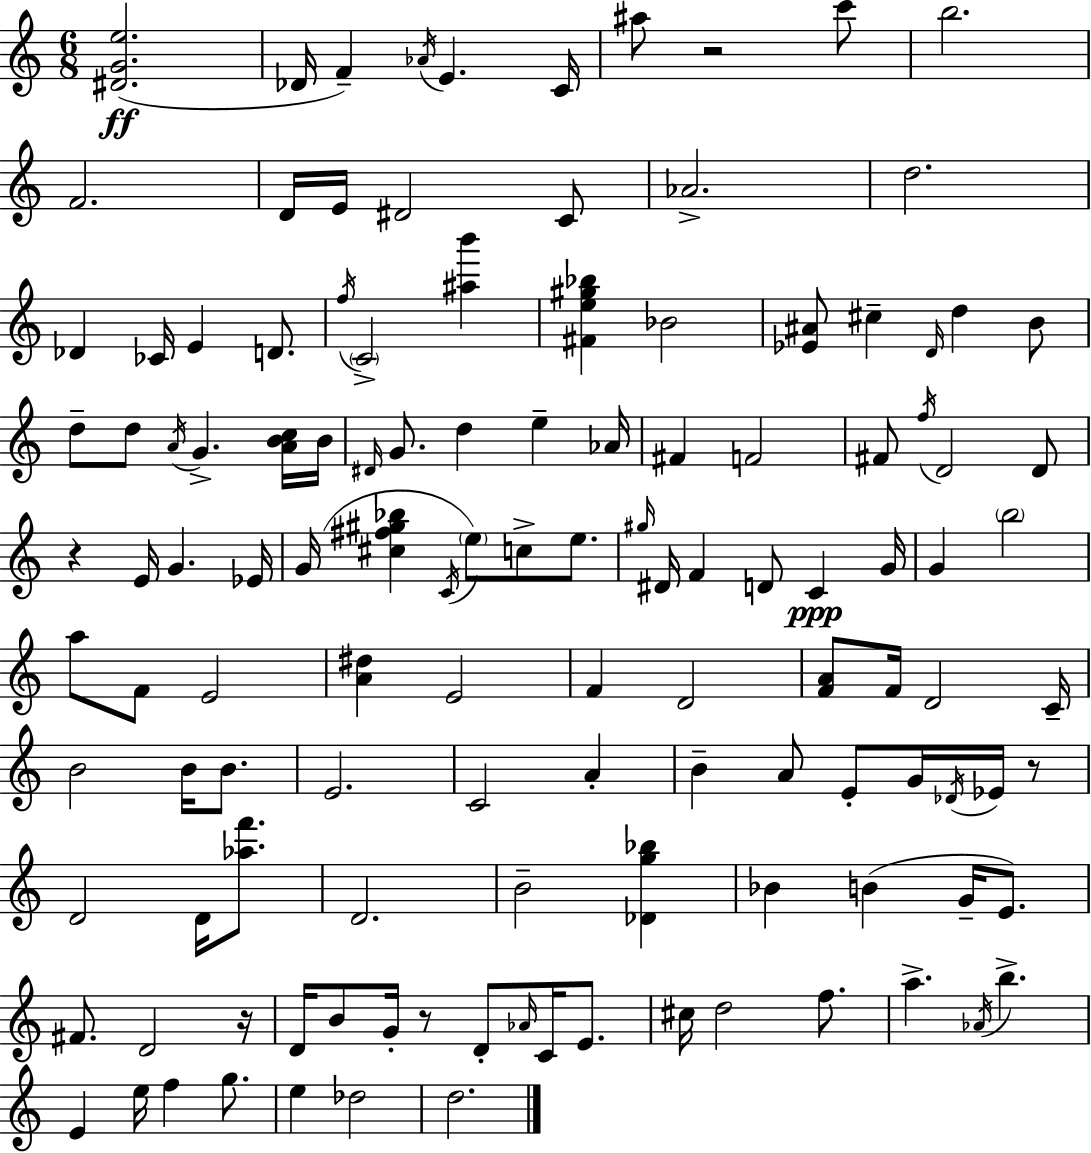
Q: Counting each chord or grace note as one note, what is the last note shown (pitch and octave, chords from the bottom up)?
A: D5